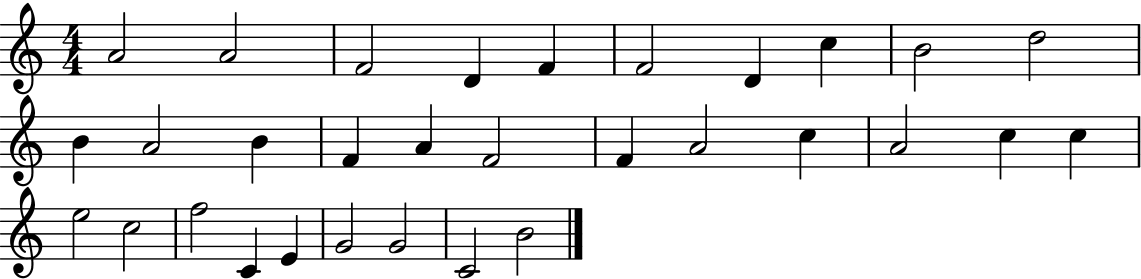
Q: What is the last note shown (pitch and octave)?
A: B4